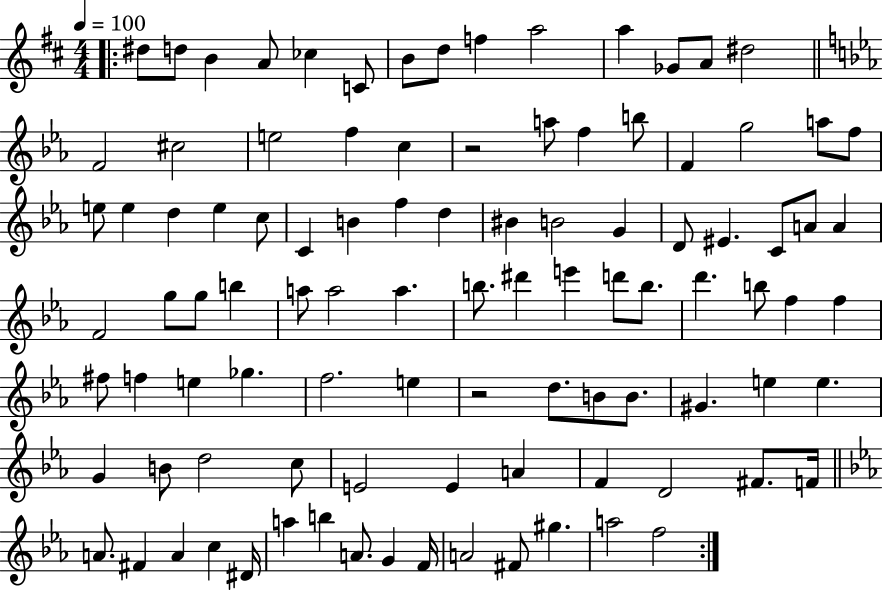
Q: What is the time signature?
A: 4/4